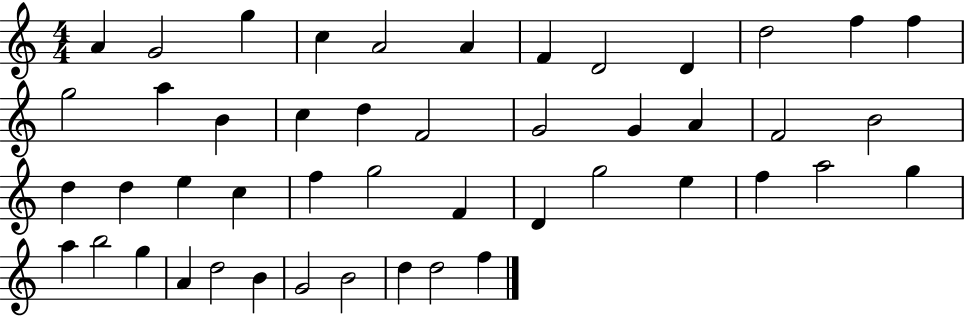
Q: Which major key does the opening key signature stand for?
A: C major